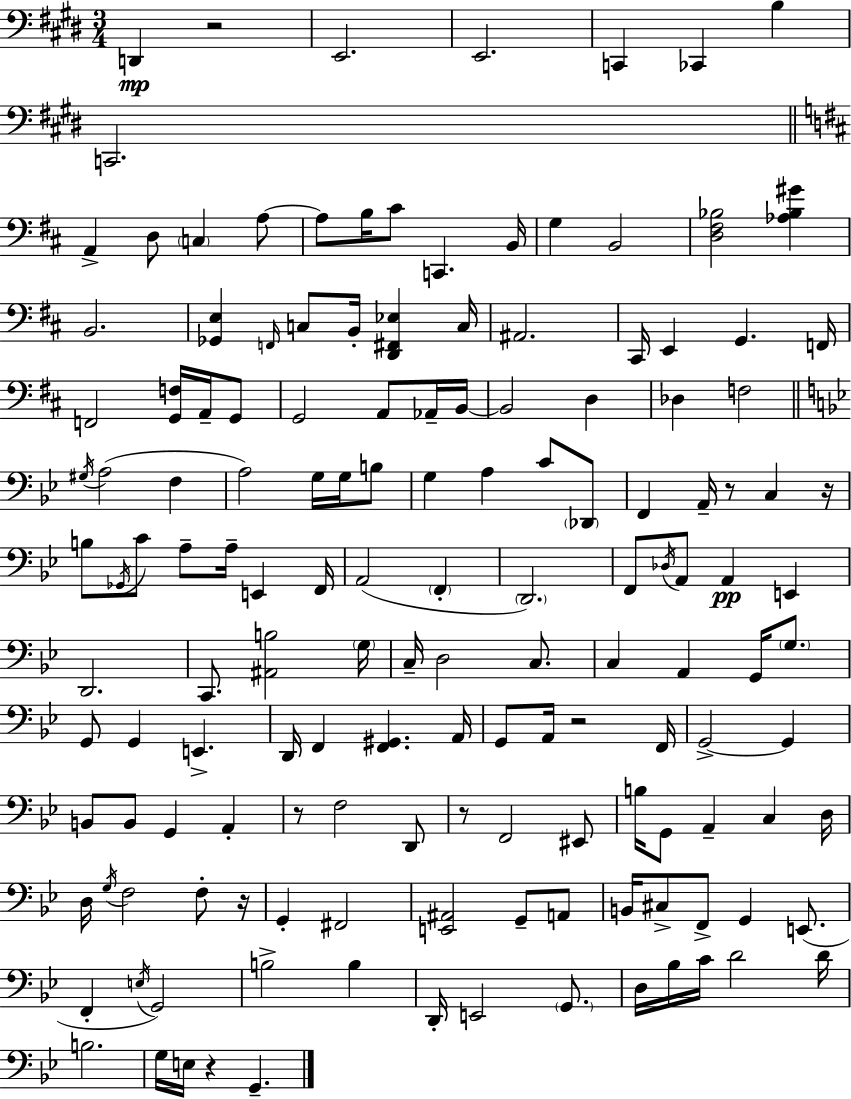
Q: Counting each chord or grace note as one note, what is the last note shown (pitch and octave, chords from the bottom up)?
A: G2